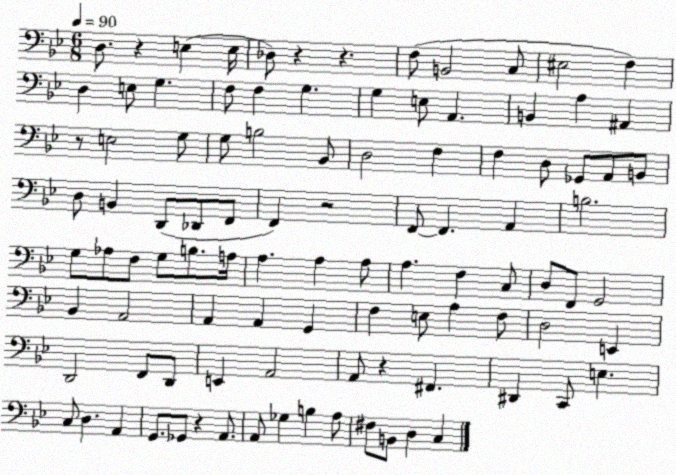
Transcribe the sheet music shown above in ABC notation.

X:1
T:
M:6/8
L:1/8
Q:1/4=90
K:Bb clef=bass
D,3/2 z2 (=E,2 =E,/2 | _D,) z2 z3 | (F, =B,,4 C, | ^E,4 F,2) |
D,2 =E, G,3 | F, F,2 G,3 | G,2 =E, A,,3 | =B,,2 A,2 ^A,,2 |
z =E,4 G, | G, =B,4 _B,, | D,4 F,2 | F,2 D, _G,, A,, =B,, |
D, =B,,2 (D,, _D,, F,, | F,,2) z4 | F,,- F,,3 A,,2 | =B,6 |
G, _A, F, G, =B,3/2 =A,/2 | A,3 A,2 A, | A,3 F,2 C, | D, F,, G,,4 |
B,,2 A,,4 | A,,2 A,,2 G,,2 | F,2 =E, A,2 F, | D,4 =E,,2 |
D,,4 F,, D,, | =E,,2 A,,4 | A,, z2 ^F,,3 | ^D,,2 C,, =E,3 |
C, D,3 A,,2 | G,,3/2 _G,, z2 A,,3/2 | A,, _G,2 =B,2 A, | ^F, =B,, D,2 C,2 |]